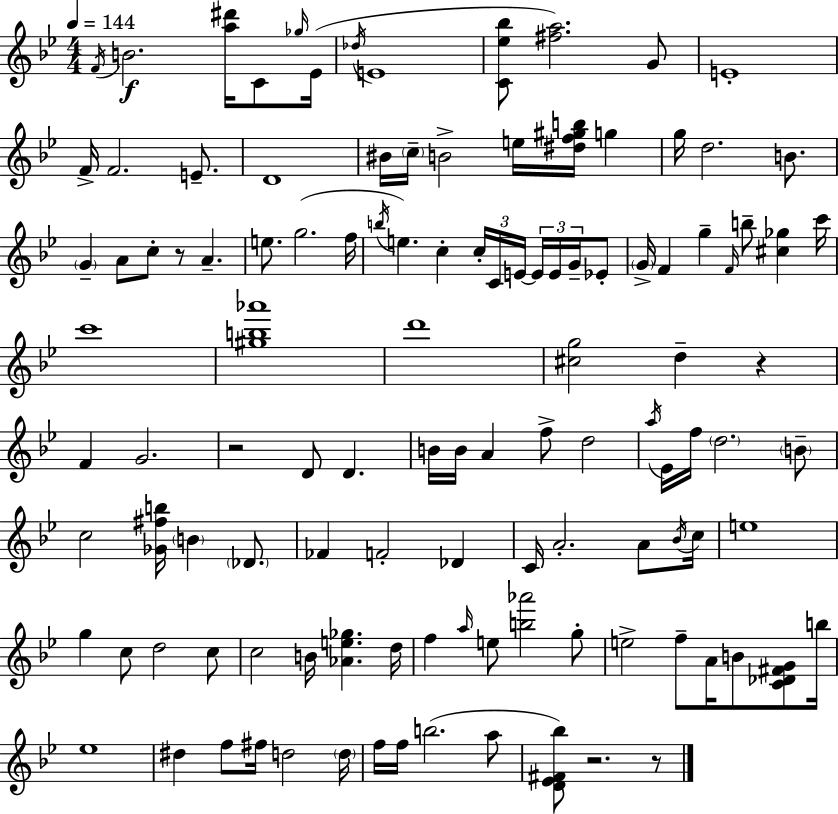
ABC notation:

X:1
T:
M:4/4
L:1/8
Q:1/4=144
K:Gm
{/F/2} !f!=B6 [a^d']/2 C {_g/2} (E/2 | {/_d/2} =E8 | [Ceb] [^fa]6) G | .=E8 |
!accent!F/2 F6 !tenuto!=E3/2 | D8 | ^B/2 !tenuto!c/2 !accent!=B4 =e/2 [^df^g=b]/2 =g2 | g/2 d6 =B3/2 |
!tenuto!G2 A .c z !tenuto!A3 | =e3/2 (g6 f/2 | {/=b/2} =e3) .c2 (3.c/2 C/2 =E/2- (3=E/2 =E/2 !tenuto!G/2 ._E | !accent!G/2 F2 !tenuto!g2 {F/2} !tenuto!=b [^c_g]2 =c'/2 |
c'8 | [^g=b_a']8 | d'8 | [^cg]4 !tenuto!d2 z2 |
F2 G6 | z4 D D3 | =B/2 =B/2 A2 !accent!f d4 | {/a/2} E/2 f/2 d6 !tenuto!=B |
c4 [_G^f=b]/2 =B2 _D3/2 | _F2 .=F4 _D2 | C/2 .A6 A {/B/2} c/2 | =e8 |
g2 c d4 c | c4 =B/2 [_A=e_g]3 d/2 | f2 {a/2} =e [=b_a']4 .g | !accent!=e4 !tenuto!f A/2 =B [C_D^FG] =b/2 |
e8 | ^d2 f ^f/2 =d4 =d/2 | f/2 f/2 (=b6 a | [DE^Fb]) z6 z |]